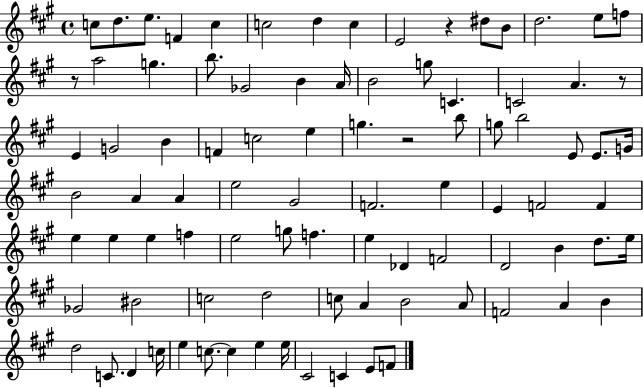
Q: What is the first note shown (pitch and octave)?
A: C5